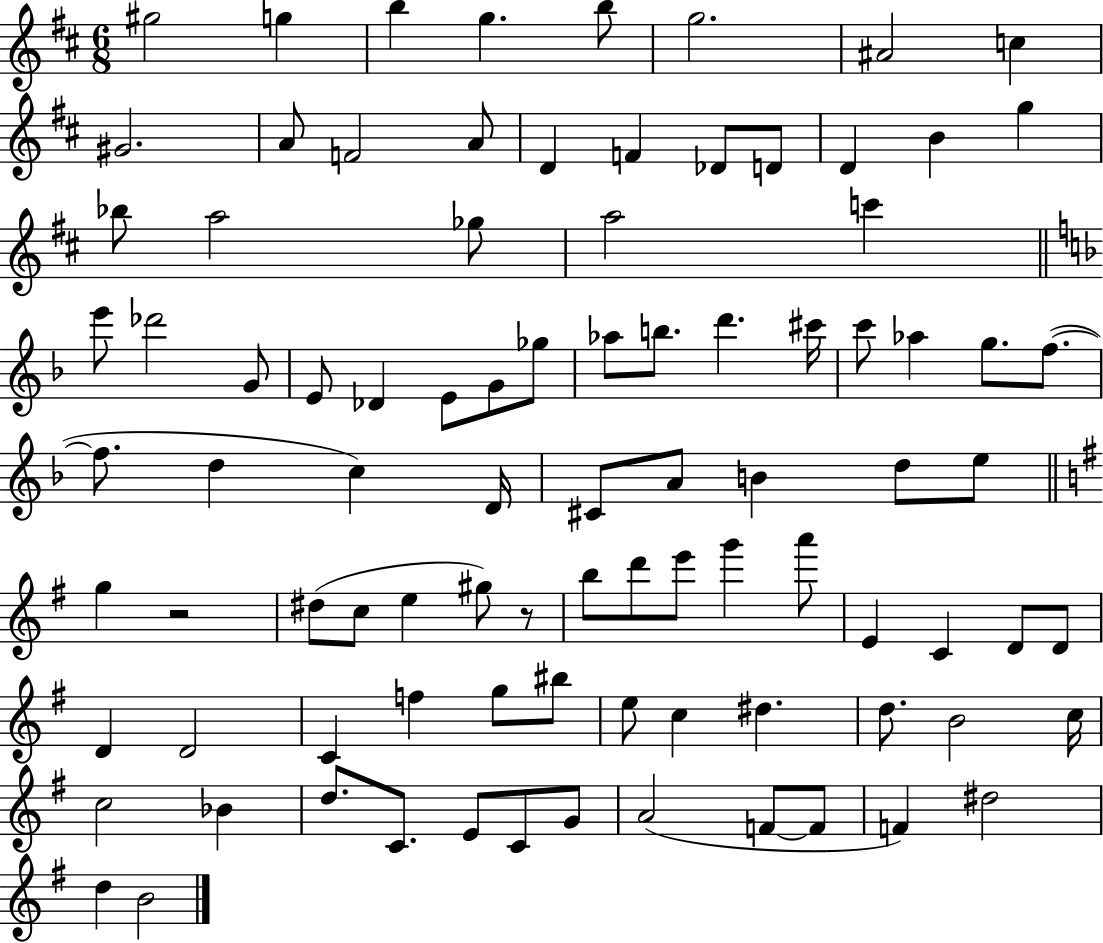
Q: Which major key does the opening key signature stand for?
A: D major